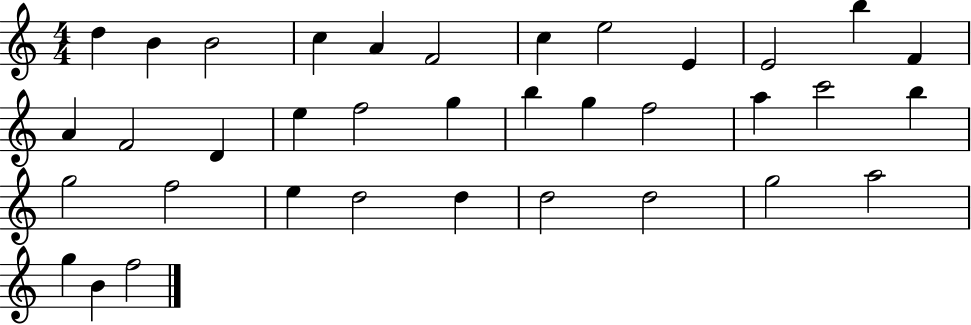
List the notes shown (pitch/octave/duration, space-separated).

D5/q B4/q B4/h C5/q A4/q F4/h C5/q E5/h E4/q E4/h B5/q F4/q A4/q F4/h D4/q E5/q F5/h G5/q B5/q G5/q F5/h A5/q C6/h B5/q G5/h F5/h E5/q D5/h D5/q D5/h D5/h G5/h A5/h G5/q B4/q F5/h